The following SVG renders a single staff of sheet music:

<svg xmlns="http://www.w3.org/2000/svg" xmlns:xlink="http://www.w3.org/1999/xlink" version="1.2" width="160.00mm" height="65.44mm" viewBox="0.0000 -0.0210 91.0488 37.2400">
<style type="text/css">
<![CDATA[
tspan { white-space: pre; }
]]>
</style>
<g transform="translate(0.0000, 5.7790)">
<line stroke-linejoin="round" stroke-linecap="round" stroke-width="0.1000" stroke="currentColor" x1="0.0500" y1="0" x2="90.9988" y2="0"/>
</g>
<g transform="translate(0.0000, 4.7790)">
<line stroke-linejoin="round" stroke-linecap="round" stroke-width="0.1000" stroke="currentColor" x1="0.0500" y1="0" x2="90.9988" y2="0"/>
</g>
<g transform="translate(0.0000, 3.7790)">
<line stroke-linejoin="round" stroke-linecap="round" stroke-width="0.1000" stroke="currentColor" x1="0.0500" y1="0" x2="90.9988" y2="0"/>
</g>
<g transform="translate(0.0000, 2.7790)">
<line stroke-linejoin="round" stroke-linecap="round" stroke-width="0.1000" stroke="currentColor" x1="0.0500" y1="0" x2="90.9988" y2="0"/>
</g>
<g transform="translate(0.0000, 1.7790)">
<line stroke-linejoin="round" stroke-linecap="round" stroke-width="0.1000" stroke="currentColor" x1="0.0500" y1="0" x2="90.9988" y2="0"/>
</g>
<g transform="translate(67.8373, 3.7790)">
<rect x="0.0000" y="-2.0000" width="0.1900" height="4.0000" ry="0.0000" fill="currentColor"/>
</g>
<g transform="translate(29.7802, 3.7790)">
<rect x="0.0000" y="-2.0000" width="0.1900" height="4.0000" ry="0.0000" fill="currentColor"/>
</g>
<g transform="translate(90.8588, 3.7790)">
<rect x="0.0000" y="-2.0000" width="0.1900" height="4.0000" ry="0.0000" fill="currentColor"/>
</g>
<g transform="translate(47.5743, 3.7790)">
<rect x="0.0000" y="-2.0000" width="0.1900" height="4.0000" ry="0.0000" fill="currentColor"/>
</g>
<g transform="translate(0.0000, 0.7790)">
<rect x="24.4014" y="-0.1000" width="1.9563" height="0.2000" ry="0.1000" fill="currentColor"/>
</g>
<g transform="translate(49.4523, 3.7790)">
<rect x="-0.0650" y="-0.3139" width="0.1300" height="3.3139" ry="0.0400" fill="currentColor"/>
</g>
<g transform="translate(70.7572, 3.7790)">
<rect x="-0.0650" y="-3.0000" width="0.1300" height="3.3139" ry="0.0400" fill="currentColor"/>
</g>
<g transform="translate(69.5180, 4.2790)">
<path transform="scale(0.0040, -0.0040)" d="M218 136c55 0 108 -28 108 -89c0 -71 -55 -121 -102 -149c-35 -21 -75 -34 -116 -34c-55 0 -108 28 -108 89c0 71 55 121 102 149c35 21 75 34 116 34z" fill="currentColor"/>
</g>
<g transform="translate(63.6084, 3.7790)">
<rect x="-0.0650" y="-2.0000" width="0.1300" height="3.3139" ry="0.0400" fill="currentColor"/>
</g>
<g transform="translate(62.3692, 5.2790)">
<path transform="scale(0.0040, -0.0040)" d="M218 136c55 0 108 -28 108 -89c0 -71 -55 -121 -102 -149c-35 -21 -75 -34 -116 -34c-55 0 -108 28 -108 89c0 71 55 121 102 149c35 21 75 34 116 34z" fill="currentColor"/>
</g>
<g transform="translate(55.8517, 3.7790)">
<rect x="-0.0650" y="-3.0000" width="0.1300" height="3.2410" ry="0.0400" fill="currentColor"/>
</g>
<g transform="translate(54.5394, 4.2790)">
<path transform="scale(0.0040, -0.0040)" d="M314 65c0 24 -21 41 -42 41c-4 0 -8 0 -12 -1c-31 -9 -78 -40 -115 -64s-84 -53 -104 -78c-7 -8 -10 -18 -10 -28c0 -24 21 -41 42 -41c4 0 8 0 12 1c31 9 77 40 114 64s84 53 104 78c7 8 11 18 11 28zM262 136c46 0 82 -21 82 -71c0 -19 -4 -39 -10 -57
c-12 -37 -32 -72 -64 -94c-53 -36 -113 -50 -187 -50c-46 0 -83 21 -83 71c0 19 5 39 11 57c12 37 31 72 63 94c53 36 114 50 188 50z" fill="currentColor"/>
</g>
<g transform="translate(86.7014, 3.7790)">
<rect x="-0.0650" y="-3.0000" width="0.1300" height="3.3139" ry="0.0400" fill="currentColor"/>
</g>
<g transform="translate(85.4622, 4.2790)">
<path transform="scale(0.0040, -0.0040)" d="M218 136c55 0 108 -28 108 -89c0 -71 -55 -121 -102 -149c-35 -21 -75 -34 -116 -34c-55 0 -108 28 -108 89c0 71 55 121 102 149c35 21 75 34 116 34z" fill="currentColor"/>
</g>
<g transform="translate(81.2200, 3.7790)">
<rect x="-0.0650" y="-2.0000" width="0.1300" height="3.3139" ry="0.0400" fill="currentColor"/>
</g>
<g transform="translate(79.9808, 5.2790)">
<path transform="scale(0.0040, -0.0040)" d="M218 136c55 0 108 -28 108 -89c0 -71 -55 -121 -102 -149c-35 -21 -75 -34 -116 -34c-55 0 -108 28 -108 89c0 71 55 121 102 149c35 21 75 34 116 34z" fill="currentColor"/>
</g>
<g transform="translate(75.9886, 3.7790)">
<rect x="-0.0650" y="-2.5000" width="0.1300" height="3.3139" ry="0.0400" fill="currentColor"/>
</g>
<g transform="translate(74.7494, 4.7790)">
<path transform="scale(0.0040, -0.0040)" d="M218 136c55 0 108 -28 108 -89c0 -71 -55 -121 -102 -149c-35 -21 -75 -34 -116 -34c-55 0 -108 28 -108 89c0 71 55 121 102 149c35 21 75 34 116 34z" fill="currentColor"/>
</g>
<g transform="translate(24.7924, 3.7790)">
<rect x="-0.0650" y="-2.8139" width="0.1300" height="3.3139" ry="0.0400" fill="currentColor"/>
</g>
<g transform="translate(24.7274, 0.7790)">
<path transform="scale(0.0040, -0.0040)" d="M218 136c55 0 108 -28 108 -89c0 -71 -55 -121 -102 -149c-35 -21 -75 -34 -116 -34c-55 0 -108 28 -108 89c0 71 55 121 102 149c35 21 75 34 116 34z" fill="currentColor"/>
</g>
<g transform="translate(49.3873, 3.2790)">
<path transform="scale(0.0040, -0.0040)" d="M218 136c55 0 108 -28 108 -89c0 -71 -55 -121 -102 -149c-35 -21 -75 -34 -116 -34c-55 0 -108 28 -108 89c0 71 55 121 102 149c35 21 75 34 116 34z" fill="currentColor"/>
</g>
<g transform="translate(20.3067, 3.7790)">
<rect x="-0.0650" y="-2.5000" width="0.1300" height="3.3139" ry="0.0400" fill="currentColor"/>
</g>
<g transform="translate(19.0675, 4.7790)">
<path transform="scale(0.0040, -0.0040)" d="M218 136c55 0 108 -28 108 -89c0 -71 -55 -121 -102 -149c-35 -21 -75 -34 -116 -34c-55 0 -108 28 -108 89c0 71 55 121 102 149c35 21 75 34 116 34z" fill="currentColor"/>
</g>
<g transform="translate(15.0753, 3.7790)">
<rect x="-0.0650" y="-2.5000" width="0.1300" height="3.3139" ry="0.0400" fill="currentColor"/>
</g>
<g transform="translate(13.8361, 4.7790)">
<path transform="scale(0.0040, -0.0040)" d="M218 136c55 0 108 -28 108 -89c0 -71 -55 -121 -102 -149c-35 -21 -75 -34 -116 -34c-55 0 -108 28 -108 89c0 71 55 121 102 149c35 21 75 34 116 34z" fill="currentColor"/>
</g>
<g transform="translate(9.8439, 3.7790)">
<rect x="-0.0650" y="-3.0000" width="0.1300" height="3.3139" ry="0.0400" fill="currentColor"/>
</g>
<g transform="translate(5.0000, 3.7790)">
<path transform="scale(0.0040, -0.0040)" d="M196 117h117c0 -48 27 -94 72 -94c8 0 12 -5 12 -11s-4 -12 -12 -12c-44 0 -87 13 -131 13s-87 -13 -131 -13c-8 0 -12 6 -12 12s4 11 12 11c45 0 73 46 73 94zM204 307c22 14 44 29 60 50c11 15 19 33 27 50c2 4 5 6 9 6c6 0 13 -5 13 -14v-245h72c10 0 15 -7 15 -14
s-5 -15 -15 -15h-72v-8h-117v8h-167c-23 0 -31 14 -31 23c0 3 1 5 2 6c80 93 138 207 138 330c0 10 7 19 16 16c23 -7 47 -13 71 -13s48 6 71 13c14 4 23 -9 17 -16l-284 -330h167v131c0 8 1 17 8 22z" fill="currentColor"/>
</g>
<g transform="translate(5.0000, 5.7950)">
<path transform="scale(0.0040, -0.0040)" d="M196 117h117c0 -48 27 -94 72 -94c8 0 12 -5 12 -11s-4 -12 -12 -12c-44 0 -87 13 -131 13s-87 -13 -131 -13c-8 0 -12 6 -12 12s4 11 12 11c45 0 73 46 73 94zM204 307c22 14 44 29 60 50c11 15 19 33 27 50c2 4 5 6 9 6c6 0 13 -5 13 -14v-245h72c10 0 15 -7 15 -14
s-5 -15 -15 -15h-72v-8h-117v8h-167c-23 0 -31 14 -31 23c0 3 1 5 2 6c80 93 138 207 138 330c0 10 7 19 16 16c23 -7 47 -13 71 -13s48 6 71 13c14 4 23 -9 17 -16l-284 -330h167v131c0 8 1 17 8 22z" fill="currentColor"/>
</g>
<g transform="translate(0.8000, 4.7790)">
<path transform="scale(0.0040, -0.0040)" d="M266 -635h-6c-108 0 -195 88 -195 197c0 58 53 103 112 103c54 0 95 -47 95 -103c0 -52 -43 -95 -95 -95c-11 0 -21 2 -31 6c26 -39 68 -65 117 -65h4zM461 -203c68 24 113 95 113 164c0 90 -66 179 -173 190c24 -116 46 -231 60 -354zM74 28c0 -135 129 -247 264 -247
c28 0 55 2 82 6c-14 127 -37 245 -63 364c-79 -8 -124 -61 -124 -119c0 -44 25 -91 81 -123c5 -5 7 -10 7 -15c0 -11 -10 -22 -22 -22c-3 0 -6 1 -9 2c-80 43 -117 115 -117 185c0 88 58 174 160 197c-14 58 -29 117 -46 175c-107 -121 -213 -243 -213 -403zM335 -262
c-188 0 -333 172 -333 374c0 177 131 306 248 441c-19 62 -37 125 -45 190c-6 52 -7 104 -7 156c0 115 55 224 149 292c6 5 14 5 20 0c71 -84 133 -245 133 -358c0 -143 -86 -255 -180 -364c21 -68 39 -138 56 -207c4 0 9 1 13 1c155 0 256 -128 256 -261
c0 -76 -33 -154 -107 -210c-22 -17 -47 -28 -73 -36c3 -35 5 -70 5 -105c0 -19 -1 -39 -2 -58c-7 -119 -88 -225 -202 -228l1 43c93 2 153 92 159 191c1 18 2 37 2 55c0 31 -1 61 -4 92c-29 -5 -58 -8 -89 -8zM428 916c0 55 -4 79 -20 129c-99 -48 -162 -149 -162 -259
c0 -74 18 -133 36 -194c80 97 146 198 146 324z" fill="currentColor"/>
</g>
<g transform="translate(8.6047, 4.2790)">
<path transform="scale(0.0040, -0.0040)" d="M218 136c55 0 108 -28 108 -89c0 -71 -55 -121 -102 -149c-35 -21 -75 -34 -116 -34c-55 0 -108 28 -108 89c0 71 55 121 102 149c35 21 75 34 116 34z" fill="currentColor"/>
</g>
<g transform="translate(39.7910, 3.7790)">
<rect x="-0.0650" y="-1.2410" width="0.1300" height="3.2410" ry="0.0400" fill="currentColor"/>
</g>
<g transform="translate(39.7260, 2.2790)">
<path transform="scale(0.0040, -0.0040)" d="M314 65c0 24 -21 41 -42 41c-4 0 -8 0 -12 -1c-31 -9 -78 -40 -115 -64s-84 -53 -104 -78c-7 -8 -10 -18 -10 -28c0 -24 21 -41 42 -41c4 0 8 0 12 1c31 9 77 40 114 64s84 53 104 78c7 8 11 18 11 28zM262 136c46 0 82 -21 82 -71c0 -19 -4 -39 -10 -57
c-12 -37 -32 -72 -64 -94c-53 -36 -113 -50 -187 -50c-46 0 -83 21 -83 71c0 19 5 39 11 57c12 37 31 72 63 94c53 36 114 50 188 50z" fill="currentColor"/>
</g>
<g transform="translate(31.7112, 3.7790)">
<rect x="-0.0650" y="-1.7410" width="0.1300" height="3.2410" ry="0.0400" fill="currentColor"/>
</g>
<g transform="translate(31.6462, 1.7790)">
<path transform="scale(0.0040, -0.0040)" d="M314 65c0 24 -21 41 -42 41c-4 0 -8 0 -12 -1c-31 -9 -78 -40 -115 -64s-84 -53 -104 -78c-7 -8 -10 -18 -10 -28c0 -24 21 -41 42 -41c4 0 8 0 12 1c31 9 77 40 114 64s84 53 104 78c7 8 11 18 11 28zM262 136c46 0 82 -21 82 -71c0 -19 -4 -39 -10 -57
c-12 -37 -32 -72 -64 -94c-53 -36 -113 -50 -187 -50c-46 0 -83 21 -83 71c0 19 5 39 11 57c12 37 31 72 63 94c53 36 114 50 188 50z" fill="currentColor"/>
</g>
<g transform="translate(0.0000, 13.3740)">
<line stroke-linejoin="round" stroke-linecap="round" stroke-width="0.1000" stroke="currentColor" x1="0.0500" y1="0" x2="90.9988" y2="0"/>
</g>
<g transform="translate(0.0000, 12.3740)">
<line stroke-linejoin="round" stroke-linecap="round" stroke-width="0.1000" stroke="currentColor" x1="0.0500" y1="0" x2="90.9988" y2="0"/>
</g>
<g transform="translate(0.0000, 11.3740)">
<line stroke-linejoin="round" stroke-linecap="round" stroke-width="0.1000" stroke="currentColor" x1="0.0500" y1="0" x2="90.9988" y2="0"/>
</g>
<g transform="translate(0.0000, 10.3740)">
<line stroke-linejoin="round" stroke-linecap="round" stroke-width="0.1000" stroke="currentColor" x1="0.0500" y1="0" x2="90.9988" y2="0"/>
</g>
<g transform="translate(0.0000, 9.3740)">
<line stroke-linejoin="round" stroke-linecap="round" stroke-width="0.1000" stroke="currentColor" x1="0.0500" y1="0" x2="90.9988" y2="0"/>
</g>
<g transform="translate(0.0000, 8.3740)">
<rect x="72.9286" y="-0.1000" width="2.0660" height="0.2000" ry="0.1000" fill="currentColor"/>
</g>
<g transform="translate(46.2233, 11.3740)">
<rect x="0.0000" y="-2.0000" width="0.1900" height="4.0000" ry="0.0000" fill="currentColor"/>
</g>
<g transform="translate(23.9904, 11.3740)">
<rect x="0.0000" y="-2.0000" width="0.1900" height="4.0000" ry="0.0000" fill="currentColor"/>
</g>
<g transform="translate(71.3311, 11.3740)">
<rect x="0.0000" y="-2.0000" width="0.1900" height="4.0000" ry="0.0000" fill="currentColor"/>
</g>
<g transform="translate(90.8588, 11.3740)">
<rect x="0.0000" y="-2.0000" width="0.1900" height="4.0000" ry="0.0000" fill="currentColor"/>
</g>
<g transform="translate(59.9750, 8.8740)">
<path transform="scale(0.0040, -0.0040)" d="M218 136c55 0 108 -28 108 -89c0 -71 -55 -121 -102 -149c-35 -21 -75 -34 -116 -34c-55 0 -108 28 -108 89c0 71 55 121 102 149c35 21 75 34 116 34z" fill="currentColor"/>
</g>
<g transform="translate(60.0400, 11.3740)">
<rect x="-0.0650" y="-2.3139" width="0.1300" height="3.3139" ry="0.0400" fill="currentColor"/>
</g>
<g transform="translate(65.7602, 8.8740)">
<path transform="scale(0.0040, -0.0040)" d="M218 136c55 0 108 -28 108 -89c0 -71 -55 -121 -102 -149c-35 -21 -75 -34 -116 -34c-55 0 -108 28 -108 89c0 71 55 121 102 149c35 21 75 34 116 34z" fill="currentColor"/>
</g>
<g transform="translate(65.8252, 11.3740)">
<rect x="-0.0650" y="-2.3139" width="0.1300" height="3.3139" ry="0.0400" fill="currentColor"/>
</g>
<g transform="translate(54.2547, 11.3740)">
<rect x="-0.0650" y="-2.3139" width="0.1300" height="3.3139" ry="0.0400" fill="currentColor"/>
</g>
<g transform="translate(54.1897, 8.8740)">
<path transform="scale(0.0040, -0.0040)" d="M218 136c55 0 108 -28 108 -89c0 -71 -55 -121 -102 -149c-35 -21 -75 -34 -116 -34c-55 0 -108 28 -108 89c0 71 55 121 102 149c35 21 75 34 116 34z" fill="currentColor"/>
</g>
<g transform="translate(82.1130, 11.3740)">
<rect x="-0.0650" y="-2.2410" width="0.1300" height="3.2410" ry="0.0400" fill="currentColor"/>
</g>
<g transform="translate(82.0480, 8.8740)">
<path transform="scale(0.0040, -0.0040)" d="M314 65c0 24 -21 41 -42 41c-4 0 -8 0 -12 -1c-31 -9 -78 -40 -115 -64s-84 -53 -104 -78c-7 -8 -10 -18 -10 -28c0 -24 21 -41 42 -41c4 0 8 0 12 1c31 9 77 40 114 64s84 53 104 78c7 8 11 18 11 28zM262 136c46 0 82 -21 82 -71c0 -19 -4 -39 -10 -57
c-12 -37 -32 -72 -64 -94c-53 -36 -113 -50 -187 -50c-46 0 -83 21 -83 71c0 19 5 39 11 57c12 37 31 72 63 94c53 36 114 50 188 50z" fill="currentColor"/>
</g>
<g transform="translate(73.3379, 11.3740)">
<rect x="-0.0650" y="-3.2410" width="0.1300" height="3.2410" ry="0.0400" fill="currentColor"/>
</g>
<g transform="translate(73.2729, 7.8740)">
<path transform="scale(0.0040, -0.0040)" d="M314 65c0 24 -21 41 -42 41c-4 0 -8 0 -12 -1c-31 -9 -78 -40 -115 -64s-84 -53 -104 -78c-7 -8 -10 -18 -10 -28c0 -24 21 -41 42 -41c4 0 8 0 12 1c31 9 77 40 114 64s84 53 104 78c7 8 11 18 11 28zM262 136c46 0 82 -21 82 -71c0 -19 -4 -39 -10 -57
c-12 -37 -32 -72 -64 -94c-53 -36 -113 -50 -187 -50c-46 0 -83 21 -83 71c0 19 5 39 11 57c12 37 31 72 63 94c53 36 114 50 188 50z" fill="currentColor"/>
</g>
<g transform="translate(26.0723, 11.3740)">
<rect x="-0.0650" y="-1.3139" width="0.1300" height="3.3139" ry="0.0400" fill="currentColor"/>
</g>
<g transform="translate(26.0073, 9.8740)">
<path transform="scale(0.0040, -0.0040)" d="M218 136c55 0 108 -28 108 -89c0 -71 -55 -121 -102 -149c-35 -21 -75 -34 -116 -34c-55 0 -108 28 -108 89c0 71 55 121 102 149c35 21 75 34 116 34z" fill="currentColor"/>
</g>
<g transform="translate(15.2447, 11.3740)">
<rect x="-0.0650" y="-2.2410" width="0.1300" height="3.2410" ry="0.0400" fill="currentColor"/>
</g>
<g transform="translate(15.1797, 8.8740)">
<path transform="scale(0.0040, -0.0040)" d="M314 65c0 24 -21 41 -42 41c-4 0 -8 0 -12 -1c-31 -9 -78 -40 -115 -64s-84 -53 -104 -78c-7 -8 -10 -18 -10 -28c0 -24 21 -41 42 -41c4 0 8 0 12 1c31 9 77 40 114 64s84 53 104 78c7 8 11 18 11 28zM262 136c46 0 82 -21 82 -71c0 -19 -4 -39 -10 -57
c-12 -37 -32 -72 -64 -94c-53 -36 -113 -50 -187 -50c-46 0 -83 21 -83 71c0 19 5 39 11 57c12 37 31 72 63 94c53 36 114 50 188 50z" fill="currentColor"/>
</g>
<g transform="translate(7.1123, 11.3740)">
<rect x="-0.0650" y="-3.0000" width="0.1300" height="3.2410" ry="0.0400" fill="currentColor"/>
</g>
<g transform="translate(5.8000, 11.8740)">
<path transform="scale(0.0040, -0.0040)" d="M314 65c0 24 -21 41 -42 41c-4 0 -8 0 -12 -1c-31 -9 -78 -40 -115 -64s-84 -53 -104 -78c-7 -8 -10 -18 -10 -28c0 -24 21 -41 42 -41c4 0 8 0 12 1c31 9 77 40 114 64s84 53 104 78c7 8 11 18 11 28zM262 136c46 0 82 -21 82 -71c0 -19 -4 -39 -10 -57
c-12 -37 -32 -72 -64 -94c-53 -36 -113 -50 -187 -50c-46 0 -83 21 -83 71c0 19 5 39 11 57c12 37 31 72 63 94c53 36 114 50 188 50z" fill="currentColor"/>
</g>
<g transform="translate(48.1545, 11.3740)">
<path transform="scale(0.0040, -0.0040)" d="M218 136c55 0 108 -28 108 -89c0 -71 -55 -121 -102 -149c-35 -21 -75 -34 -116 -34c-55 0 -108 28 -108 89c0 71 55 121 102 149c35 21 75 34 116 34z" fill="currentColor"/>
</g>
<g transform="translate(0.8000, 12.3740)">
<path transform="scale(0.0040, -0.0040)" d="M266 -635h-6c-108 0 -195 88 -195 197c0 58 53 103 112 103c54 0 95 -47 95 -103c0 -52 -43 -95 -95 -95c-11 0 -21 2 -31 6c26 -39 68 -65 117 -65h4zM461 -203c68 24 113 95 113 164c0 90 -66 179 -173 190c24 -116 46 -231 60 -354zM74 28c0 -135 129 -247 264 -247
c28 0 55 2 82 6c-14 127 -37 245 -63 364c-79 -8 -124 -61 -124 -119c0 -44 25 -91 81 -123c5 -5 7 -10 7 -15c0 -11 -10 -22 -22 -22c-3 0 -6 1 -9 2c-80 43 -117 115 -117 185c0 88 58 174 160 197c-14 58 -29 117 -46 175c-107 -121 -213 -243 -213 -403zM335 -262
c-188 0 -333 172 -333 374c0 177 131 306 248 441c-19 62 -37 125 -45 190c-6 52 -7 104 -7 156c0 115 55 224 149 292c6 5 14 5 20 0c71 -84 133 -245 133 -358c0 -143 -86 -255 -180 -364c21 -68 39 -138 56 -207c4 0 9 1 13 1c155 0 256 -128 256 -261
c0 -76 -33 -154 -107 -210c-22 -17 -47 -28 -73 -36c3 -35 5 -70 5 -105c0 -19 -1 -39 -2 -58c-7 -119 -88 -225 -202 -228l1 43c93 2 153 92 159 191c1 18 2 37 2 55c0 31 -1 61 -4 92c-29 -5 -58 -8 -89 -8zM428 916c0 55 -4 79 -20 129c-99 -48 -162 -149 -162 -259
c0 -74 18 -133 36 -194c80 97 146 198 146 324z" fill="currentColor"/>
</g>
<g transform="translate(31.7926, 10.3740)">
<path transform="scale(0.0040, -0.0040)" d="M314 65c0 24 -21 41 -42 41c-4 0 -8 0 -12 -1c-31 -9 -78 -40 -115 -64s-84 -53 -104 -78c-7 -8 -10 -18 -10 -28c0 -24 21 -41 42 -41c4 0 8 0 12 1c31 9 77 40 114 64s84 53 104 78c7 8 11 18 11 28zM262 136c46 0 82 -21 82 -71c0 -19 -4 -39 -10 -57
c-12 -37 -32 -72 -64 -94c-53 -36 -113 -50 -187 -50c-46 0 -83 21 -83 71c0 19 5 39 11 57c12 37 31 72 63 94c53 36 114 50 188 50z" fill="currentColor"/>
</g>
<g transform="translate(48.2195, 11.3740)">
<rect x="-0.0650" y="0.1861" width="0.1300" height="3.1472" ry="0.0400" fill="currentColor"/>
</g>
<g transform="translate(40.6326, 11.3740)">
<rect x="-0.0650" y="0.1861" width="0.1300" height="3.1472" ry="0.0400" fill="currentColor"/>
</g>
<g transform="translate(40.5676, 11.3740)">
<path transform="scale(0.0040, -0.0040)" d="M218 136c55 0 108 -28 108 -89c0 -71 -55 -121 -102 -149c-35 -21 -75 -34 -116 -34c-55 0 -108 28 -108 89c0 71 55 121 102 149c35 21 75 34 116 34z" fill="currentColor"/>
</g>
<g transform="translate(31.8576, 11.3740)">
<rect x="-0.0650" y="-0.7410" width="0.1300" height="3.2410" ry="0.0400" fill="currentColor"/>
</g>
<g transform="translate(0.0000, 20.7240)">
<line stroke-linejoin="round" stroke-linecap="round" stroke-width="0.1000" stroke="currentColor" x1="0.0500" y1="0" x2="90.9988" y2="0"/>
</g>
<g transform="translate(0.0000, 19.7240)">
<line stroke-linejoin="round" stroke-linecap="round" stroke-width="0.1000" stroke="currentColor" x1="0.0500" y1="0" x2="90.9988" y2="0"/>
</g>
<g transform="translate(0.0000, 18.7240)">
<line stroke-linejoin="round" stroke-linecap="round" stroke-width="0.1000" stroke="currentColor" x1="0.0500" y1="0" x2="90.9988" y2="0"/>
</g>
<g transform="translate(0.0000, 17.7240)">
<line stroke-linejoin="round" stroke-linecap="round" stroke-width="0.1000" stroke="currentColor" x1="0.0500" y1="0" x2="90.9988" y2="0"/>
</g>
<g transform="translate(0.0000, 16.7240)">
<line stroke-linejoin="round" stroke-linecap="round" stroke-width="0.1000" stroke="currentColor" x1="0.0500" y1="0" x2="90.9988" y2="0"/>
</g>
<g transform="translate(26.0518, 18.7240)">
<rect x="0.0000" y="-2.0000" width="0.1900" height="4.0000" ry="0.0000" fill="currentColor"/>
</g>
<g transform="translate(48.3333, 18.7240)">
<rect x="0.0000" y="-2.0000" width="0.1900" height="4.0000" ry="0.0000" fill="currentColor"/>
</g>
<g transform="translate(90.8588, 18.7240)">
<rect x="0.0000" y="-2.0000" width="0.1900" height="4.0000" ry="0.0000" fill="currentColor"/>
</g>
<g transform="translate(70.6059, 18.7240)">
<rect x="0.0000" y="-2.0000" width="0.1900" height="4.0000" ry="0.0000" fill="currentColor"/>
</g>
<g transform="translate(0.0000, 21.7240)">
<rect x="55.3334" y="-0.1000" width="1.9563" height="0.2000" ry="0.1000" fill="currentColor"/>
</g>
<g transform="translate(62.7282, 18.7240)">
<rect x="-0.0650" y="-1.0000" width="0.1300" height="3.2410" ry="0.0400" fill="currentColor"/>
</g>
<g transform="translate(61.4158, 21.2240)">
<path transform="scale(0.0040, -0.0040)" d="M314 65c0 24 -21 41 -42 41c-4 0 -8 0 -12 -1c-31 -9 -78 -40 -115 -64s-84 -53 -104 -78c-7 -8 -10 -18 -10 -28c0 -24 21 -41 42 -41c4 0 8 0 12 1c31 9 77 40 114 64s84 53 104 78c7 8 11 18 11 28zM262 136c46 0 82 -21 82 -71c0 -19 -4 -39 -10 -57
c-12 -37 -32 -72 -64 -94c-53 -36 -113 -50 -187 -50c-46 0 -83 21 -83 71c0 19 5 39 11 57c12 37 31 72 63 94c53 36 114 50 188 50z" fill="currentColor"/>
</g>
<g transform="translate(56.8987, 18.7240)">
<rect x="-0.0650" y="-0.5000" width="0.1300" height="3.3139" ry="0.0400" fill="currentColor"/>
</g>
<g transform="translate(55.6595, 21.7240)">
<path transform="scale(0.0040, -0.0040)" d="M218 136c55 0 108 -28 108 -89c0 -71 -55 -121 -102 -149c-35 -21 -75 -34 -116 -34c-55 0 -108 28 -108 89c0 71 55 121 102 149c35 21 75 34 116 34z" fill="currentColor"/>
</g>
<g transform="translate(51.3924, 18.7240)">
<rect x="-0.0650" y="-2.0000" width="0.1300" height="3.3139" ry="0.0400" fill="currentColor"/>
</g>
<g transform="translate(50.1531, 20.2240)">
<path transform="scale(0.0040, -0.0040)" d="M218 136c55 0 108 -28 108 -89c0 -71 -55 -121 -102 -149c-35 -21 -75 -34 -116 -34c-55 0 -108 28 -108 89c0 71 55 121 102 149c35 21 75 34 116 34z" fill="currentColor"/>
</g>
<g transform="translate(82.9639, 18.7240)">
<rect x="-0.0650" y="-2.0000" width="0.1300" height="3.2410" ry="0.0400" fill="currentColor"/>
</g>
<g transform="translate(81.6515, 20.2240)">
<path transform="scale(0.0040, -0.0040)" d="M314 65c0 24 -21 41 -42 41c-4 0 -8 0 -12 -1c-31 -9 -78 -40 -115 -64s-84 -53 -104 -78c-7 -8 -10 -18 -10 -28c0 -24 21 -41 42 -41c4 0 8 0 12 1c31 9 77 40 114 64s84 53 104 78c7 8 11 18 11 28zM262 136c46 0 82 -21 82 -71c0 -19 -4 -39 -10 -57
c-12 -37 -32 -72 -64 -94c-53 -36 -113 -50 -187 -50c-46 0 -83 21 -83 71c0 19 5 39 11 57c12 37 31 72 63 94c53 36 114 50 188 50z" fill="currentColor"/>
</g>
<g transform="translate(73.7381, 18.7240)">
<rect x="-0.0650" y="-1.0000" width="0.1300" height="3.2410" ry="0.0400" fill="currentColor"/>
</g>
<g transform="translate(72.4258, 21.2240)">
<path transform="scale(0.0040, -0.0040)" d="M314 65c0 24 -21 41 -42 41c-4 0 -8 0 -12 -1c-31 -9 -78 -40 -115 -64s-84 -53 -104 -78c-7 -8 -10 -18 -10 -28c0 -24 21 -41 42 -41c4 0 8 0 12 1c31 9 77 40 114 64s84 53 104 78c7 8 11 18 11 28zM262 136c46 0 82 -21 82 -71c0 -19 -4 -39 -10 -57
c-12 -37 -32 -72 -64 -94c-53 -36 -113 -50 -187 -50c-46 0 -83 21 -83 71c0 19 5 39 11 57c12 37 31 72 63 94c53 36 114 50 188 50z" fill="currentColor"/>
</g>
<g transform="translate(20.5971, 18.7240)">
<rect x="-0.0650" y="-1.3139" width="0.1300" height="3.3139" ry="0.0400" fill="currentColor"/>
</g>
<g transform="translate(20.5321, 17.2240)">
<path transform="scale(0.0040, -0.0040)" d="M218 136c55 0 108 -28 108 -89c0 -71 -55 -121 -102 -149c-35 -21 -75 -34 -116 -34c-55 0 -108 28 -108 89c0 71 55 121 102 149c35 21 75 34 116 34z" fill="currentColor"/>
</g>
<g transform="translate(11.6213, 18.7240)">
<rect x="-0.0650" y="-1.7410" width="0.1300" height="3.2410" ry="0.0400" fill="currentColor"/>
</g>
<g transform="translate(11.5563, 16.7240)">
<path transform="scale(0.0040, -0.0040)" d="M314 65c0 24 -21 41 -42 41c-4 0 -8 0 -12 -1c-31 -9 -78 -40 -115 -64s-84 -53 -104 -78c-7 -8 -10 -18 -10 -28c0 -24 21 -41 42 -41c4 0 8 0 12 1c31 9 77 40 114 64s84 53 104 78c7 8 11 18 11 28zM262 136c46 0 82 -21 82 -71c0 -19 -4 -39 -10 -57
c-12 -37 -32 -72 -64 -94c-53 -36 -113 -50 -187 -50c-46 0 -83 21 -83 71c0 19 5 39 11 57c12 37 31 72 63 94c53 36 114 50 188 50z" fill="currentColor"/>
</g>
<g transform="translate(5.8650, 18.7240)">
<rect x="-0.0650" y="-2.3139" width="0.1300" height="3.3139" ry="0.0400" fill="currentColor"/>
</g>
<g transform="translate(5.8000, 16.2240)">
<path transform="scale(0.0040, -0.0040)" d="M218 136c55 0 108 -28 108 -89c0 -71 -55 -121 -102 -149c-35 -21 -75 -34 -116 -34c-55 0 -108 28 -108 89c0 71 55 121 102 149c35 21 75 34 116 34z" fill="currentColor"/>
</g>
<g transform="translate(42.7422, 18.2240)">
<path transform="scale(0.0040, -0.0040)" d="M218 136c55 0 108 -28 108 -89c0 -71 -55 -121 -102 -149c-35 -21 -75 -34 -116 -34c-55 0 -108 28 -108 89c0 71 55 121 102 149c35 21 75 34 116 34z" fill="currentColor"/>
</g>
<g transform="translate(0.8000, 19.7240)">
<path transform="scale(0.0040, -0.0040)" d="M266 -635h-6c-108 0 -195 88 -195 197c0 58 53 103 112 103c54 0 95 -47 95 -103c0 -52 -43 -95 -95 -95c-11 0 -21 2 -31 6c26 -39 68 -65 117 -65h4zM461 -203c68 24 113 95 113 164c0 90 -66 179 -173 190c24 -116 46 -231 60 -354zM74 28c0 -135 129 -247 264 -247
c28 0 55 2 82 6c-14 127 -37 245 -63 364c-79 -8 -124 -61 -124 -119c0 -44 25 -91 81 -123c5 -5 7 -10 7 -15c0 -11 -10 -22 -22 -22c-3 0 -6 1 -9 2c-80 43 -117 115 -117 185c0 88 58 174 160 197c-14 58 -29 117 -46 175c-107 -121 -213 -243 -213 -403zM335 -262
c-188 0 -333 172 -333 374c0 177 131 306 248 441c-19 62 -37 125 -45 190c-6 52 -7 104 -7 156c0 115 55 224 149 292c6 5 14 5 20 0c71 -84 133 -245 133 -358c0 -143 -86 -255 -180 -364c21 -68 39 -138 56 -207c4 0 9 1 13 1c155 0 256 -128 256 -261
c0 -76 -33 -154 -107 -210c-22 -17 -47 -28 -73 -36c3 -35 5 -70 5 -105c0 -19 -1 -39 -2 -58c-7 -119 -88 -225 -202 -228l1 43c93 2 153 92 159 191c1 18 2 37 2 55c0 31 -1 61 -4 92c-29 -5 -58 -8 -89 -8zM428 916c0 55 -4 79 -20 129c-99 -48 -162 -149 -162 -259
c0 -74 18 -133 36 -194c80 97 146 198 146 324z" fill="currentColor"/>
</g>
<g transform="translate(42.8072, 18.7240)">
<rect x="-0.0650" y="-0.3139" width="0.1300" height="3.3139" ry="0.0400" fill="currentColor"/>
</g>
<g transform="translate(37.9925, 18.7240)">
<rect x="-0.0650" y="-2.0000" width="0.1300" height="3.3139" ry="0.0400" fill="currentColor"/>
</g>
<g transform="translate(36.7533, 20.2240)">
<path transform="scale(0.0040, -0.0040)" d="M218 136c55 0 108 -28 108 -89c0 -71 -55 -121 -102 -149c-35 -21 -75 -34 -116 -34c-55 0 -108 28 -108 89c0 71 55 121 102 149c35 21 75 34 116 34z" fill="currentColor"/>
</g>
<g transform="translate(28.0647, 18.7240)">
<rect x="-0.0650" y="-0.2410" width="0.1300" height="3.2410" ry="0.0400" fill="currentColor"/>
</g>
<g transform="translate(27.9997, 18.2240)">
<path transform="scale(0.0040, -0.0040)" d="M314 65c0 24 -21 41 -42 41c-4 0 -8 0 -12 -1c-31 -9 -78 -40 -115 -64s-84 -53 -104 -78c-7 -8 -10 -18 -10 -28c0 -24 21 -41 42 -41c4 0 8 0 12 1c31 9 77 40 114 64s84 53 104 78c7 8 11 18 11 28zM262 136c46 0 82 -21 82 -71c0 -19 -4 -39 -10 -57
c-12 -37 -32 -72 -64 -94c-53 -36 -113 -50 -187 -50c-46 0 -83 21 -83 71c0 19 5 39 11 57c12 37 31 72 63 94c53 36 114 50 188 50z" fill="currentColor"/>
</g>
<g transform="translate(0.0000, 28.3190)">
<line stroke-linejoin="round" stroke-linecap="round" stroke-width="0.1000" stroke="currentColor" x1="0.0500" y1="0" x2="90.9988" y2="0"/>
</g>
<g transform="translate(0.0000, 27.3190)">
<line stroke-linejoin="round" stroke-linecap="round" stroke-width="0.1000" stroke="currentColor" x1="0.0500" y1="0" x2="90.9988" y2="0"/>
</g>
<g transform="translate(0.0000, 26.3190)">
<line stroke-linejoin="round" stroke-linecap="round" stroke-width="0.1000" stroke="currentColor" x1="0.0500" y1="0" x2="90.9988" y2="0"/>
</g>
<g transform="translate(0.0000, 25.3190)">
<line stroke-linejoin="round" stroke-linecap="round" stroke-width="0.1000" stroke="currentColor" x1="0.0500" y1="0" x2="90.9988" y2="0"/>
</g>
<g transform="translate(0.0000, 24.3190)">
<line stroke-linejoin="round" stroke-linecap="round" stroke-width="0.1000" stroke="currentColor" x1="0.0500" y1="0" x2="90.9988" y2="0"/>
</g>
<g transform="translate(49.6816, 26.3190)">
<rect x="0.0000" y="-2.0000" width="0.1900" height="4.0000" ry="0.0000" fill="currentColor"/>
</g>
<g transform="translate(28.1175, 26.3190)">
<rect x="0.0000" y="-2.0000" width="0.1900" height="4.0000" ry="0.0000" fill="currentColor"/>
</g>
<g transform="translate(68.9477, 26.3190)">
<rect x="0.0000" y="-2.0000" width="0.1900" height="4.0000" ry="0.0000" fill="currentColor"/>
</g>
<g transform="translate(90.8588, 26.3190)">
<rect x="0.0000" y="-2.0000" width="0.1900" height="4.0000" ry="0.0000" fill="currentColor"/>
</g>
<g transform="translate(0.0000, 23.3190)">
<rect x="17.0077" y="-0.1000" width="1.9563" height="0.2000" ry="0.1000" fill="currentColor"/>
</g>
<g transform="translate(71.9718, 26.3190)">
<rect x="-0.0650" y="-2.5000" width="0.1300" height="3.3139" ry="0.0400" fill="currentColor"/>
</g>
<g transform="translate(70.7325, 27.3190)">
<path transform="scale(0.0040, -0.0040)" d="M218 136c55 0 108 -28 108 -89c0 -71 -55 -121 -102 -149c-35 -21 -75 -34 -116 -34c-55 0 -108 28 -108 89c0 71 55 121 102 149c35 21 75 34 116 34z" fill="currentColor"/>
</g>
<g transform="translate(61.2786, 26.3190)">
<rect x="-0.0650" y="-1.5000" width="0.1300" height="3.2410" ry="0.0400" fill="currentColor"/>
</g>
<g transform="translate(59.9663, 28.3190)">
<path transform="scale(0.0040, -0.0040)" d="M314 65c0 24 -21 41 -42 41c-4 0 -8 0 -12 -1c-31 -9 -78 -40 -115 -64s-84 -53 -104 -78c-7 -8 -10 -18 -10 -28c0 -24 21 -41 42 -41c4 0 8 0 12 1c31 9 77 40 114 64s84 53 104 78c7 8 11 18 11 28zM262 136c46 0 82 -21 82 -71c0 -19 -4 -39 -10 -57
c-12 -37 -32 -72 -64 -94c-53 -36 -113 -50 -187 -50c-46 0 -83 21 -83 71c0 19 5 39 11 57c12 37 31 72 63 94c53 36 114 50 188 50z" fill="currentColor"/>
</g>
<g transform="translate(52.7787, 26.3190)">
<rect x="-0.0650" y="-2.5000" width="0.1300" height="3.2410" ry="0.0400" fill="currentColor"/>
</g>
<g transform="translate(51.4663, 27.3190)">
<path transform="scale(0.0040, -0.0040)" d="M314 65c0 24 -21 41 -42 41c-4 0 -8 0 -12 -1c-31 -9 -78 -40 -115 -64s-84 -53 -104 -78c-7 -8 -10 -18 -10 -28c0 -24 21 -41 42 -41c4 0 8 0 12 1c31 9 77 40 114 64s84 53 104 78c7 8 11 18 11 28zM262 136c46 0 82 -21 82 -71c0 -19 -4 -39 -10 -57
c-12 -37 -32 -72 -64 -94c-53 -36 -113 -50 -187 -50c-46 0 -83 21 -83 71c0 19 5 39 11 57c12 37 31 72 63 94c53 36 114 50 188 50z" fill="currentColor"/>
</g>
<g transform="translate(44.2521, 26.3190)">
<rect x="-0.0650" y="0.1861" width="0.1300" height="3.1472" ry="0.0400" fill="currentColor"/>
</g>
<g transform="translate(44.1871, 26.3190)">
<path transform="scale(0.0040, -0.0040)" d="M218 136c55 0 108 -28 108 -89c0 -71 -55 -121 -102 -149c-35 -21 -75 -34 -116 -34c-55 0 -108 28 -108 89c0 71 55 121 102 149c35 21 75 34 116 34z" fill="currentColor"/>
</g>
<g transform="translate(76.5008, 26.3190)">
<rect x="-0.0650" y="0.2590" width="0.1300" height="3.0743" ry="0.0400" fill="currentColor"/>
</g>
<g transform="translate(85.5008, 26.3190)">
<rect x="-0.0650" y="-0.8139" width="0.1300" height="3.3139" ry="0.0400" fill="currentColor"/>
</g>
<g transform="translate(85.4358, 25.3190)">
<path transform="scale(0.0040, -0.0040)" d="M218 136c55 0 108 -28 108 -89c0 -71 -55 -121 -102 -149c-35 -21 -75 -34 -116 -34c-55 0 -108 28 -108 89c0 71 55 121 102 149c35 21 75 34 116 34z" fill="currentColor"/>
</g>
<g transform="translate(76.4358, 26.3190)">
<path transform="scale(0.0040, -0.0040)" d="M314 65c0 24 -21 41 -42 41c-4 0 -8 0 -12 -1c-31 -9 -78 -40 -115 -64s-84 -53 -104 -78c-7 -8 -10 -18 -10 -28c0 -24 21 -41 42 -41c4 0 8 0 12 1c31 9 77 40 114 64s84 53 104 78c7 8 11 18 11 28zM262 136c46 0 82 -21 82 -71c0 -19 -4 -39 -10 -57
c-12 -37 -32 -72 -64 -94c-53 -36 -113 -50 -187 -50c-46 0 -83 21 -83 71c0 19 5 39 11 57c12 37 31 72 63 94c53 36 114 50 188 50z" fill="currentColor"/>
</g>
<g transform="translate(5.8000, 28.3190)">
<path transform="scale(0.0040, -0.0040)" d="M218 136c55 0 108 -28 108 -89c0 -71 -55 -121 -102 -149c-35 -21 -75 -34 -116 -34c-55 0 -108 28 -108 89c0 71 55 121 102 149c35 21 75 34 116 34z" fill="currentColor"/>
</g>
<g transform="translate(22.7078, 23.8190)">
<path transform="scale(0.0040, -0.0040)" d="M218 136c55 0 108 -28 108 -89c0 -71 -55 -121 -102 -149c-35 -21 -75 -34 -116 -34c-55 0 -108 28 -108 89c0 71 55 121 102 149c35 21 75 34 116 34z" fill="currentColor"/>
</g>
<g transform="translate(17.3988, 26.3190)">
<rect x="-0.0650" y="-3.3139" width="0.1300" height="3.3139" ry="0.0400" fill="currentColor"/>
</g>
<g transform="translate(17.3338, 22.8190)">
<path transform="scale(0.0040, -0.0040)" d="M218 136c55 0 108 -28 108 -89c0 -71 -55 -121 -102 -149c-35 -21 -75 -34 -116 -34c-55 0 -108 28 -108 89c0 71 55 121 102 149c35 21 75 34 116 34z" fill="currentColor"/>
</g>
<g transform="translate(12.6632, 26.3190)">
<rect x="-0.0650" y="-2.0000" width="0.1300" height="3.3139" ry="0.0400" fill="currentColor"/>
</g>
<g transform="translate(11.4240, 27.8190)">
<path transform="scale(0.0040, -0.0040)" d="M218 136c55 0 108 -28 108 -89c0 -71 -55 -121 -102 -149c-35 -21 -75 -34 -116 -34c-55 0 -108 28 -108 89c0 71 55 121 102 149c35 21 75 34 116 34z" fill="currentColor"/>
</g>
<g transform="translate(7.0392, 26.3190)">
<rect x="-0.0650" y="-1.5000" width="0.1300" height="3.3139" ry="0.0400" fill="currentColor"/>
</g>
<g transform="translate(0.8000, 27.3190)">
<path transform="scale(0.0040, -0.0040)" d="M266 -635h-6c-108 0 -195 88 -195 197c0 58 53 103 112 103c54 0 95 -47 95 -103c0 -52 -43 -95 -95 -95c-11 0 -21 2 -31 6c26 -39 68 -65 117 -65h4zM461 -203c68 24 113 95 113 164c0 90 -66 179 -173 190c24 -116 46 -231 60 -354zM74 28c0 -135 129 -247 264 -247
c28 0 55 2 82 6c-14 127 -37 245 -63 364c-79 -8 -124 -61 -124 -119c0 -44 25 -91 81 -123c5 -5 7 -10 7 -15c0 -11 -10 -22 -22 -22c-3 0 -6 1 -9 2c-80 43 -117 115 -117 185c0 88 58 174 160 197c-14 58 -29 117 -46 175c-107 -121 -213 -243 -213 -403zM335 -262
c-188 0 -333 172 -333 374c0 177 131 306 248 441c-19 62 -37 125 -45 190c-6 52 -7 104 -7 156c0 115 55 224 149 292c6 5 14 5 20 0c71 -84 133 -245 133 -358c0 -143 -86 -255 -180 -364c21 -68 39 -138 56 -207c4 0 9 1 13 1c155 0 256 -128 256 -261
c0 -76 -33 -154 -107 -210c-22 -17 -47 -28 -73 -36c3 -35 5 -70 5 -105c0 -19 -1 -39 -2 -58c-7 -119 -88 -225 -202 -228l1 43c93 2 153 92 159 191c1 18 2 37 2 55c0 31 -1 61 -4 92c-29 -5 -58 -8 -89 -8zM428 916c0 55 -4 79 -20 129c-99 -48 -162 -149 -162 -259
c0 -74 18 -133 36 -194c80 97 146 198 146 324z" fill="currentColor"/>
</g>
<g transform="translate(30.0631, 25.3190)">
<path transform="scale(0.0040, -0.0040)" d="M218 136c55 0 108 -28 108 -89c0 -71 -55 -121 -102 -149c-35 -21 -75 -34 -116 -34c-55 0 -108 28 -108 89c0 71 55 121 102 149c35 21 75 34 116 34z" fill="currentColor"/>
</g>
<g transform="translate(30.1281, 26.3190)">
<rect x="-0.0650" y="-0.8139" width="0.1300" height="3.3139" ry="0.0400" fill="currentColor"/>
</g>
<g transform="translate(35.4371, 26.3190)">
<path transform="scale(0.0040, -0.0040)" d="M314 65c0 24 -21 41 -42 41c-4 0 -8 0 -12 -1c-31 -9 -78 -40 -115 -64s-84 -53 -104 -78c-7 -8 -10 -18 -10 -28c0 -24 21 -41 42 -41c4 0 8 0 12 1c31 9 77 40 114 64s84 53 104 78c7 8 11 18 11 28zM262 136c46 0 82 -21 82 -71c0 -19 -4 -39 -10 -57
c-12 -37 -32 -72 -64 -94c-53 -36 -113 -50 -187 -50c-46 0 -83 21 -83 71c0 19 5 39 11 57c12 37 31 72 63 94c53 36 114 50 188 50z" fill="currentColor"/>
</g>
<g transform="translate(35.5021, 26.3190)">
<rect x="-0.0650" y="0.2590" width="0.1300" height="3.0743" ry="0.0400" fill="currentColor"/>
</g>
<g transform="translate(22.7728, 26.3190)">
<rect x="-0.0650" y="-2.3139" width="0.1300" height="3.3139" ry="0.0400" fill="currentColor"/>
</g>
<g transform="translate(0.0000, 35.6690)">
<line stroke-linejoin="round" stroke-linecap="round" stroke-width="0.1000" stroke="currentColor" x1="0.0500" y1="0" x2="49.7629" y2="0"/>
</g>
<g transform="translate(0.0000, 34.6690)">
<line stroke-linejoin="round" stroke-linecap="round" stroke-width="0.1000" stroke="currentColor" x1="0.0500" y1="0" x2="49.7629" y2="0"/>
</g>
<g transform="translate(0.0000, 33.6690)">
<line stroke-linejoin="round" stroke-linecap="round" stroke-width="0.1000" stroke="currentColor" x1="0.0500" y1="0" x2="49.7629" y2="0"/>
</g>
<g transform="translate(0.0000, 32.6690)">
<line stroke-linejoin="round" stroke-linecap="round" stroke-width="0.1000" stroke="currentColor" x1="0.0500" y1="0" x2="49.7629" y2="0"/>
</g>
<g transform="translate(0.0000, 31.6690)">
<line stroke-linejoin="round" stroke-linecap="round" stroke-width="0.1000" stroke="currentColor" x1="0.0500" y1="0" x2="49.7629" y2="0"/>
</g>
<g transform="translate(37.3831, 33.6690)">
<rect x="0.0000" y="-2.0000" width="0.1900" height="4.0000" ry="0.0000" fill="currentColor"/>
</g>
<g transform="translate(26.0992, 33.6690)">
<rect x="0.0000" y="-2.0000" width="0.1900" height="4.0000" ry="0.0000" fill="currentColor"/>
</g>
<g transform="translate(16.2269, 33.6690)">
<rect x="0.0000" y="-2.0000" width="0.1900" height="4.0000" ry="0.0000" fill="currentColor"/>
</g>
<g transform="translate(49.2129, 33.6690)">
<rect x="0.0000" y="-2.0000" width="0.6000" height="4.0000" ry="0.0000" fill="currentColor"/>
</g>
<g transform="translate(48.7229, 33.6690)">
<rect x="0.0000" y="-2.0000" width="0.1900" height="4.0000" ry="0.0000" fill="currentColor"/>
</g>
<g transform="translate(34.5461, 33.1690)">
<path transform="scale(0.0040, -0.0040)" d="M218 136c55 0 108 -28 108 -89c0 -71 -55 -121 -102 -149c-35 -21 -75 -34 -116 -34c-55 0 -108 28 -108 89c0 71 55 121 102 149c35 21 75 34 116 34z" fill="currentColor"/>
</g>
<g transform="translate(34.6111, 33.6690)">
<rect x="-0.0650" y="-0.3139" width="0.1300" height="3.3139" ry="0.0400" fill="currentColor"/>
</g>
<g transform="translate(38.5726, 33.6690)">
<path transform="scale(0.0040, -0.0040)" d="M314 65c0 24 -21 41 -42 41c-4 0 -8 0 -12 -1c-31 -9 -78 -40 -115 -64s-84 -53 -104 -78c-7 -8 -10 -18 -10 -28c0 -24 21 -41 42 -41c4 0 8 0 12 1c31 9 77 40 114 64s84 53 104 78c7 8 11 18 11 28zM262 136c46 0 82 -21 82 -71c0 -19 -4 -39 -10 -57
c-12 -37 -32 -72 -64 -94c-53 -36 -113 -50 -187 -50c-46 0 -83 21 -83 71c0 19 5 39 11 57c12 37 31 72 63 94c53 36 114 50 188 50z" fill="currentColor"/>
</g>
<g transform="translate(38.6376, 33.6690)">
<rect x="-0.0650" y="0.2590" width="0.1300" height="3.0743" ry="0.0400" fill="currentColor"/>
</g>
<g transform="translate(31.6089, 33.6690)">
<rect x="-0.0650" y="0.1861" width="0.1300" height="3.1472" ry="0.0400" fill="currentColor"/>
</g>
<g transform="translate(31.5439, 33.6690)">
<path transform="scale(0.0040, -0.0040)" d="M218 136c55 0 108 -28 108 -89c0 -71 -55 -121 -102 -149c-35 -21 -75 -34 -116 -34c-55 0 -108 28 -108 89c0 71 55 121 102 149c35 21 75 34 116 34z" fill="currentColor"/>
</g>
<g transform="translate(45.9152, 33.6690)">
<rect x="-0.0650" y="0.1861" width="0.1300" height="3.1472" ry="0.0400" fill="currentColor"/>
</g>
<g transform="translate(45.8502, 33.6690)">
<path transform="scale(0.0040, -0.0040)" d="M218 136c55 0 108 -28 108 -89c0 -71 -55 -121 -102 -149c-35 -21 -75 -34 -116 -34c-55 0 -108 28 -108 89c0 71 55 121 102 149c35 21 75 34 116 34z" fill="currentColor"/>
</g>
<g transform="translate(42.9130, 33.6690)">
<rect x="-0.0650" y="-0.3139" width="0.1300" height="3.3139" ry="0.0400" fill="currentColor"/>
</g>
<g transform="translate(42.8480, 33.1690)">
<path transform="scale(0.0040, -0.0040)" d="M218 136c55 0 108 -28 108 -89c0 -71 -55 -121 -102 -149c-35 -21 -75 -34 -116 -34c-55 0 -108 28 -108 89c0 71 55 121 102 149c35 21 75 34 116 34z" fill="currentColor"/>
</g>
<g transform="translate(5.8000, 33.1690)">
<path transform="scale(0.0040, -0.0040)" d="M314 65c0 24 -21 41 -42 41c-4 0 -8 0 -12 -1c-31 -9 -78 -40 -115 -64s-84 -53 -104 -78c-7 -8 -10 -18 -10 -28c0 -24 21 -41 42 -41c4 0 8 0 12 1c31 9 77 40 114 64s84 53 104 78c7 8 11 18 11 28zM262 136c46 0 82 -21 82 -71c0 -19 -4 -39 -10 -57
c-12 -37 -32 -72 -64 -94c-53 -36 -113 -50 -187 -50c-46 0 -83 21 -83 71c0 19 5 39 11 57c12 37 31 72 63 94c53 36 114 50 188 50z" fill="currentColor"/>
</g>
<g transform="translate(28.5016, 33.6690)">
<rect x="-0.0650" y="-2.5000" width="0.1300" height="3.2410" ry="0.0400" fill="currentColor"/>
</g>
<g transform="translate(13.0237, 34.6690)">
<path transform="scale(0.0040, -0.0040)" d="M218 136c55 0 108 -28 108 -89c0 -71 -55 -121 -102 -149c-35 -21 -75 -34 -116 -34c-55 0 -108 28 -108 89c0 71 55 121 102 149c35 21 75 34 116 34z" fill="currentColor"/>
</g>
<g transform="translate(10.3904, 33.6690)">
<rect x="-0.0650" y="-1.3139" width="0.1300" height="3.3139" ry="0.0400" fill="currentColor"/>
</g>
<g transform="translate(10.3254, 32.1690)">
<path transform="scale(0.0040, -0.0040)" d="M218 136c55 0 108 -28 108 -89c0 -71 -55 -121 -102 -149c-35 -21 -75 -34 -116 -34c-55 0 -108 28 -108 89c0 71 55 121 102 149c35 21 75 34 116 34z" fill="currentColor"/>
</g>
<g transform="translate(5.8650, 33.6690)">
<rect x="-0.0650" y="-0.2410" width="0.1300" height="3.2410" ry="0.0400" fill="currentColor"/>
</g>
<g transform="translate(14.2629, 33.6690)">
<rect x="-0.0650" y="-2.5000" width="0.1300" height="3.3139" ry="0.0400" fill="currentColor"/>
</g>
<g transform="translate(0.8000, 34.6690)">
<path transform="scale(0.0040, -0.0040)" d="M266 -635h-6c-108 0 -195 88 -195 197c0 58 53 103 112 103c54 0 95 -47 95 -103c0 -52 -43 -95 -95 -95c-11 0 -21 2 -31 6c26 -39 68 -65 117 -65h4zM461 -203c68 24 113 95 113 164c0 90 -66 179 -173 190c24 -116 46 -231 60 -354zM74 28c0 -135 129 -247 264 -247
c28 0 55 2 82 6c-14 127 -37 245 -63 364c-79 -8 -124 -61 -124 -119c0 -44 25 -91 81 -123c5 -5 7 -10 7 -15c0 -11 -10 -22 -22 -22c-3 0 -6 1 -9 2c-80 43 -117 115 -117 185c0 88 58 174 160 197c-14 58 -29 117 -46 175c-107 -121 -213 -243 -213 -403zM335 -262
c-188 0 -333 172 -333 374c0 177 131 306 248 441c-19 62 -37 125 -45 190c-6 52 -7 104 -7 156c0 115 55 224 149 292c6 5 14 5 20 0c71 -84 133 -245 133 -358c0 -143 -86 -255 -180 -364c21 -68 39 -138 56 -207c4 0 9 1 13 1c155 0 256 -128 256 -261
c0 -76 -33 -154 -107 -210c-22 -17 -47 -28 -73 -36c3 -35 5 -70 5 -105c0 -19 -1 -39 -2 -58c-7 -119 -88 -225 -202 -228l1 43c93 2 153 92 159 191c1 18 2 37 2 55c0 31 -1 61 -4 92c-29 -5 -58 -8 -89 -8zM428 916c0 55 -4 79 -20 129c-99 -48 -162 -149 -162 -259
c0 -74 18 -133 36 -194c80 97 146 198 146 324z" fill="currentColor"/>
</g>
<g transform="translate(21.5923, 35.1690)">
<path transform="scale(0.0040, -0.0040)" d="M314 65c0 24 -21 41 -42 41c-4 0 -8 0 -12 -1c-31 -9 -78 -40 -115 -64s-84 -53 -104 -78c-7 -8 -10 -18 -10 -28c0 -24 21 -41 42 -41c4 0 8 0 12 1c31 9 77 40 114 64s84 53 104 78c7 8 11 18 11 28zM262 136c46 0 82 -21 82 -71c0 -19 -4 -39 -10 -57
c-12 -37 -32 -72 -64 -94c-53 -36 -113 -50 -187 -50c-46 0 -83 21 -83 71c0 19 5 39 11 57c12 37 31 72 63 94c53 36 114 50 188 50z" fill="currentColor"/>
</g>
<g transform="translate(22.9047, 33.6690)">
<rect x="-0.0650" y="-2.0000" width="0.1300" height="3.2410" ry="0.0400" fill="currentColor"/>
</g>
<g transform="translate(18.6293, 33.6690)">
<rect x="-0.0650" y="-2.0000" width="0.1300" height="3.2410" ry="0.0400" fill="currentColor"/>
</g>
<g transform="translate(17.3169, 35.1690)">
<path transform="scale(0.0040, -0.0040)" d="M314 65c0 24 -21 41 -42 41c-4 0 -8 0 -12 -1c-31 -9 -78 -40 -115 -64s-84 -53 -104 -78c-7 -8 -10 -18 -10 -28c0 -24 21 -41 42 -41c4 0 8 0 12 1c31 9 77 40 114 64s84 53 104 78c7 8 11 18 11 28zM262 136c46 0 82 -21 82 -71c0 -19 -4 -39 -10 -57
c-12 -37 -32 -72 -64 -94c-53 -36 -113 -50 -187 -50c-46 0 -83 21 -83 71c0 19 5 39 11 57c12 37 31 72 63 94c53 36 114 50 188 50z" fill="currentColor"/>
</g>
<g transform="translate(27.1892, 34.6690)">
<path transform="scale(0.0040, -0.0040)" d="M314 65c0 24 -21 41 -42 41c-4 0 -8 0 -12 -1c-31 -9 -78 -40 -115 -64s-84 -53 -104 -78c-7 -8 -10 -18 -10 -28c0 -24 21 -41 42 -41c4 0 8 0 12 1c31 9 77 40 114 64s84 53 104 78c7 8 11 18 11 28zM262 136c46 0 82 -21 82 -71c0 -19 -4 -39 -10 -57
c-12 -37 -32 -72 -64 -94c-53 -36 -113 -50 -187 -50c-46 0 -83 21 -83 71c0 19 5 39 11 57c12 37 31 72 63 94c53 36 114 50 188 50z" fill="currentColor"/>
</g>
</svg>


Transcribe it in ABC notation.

X:1
T:
M:4/4
L:1/8
K:C
A2 G2 G2 a2 | f4 e4 | c2 A4 F2 | A2 G2 F2 A2 |
A4 g4 | e2 d4 B2 | B2 g2 g2 g2 | b4 g4 |
g2 f4 e2 | c4 F2 c2 | F2 C2 D4 | D4 F4 |
E2 F2 b2 g2 | d2 B4 B2 | G4 E4 | G2 B4 d2 |
c4 e2 G2 | F4 F4 | G4 B2 c2 | B4 c2 B2 |]